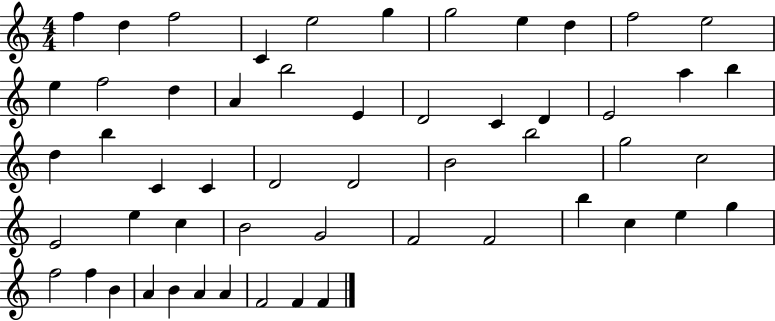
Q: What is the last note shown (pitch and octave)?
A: F4